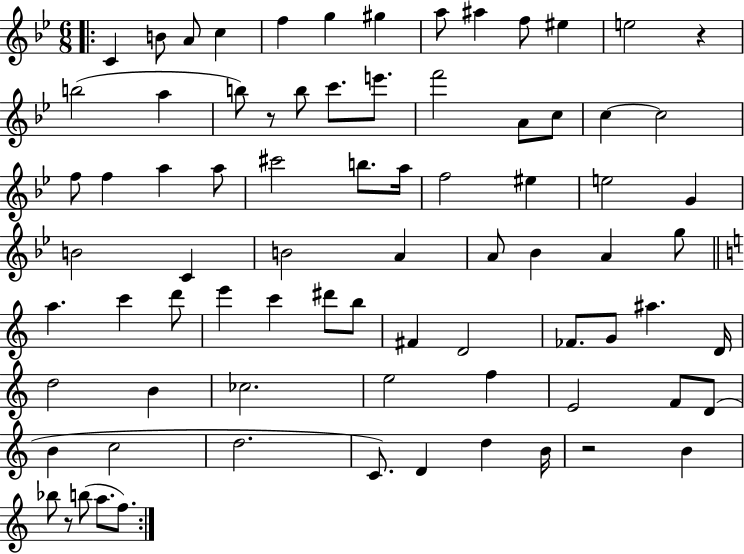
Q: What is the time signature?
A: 6/8